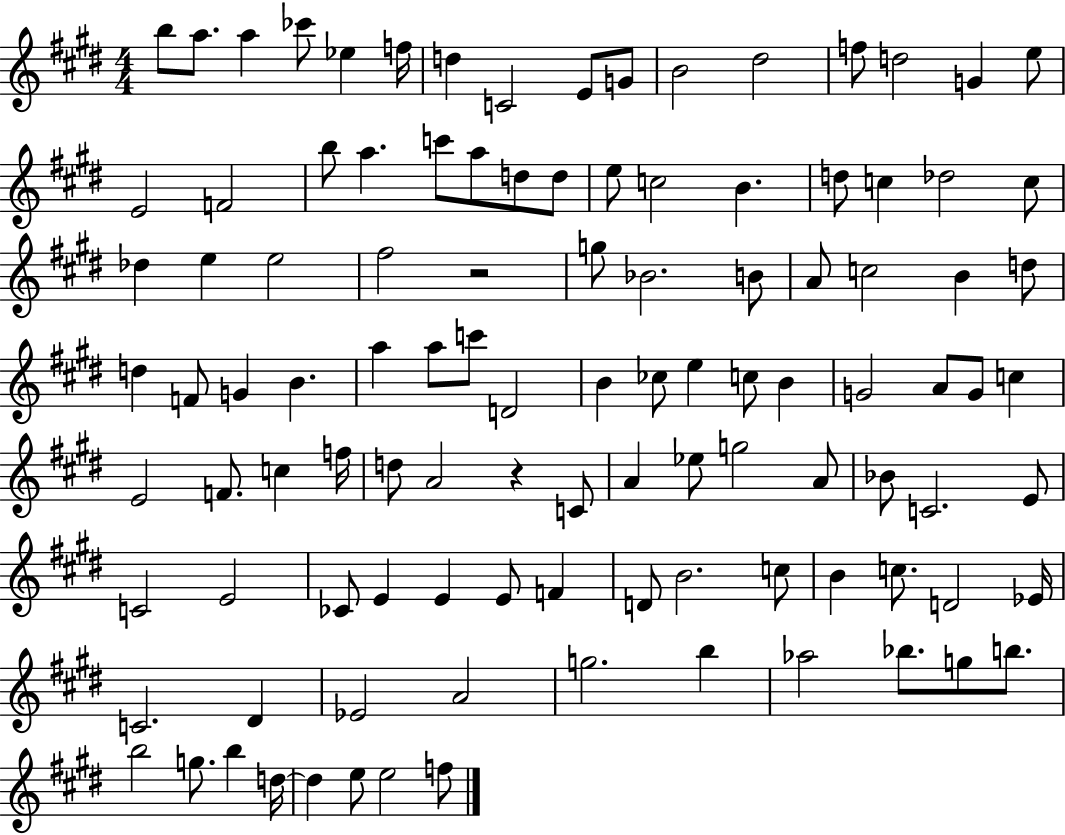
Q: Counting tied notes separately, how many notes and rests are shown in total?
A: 107